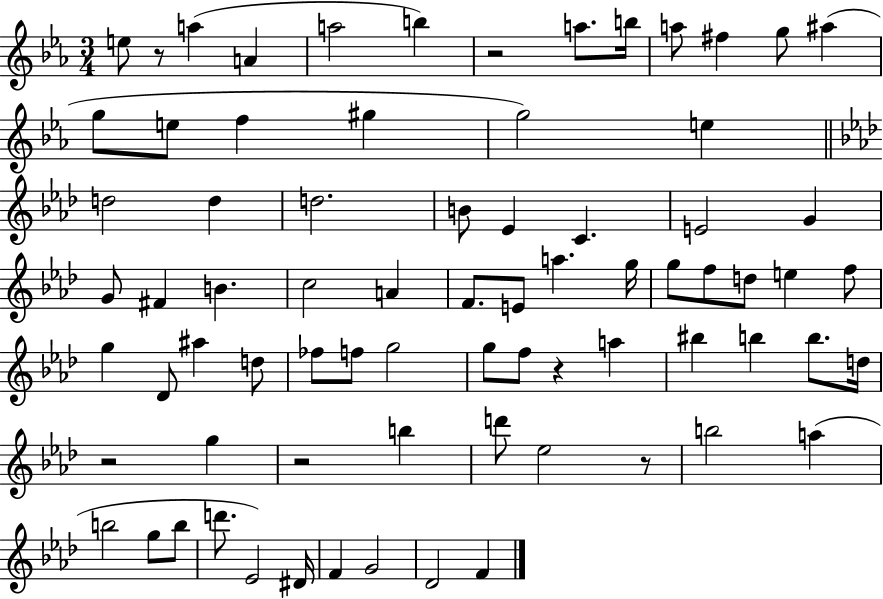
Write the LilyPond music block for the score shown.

{
  \clef treble
  \numericTimeSignature
  \time 3/4
  \key ees \major
  e''8 r8 a''4( a'4 | a''2 b''4) | r2 a''8. b''16 | a''8 fis''4 g''8 ais''4( | \break g''8 e''8 f''4 gis''4 | g''2) e''4 | \bar "||" \break \key aes \major d''2 d''4 | d''2. | b'8 ees'4 c'4. | e'2 g'4 | \break g'8 fis'4 b'4. | c''2 a'4 | f'8. e'8 a''4. g''16 | g''8 f''8 d''8 e''4 f''8 | \break g''4 des'8 ais''4 d''8 | fes''8 f''8 g''2 | g''8 f''8 r4 a''4 | bis''4 b''4 b''8. d''16 | \break r2 g''4 | r2 b''4 | d'''8 ees''2 r8 | b''2 a''4( | \break b''2 g''8 b''8 | d'''8. ees'2) dis'16 | f'4 g'2 | des'2 f'4 | \break \bar "|."
}